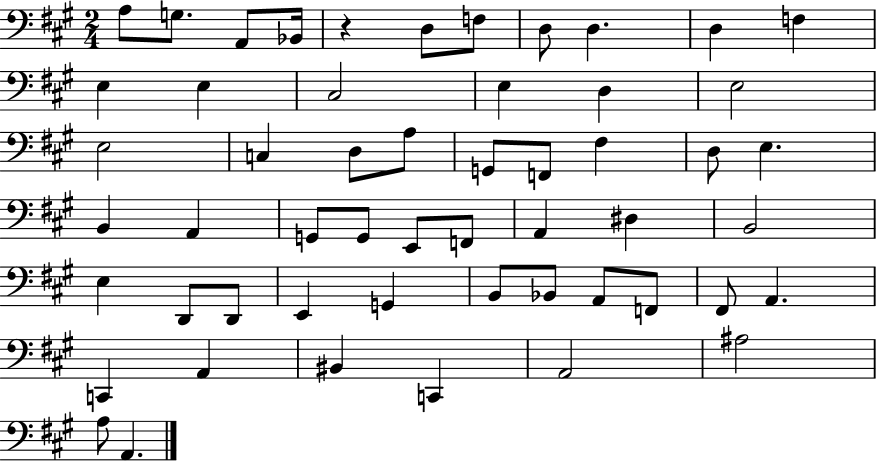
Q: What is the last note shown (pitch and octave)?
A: A2